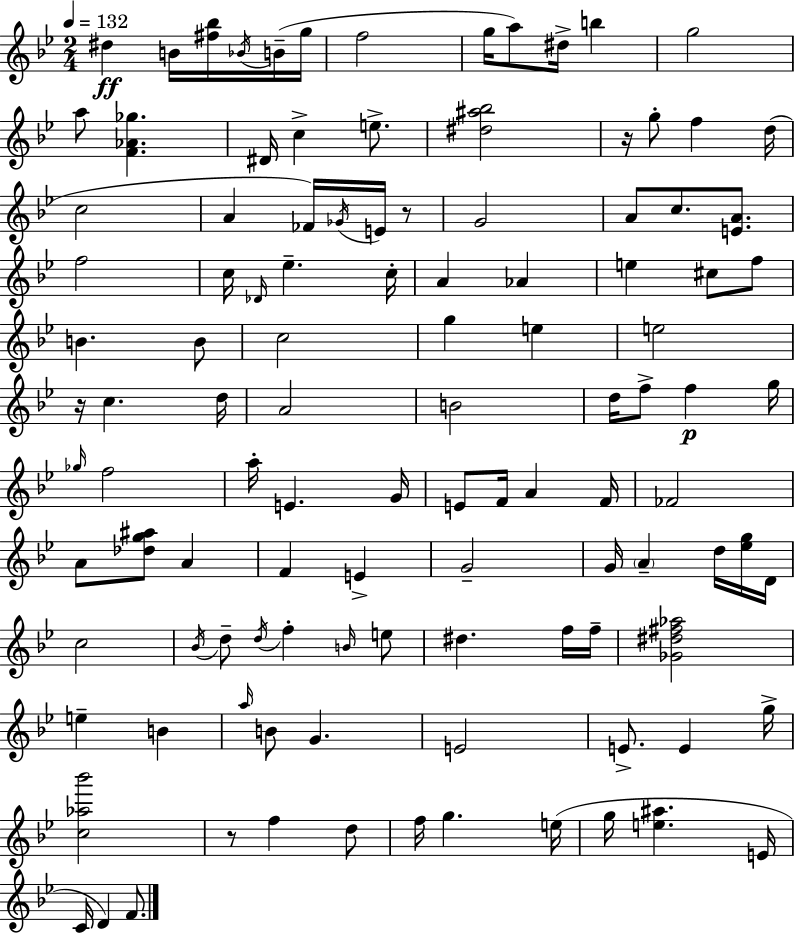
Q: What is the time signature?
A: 2/4